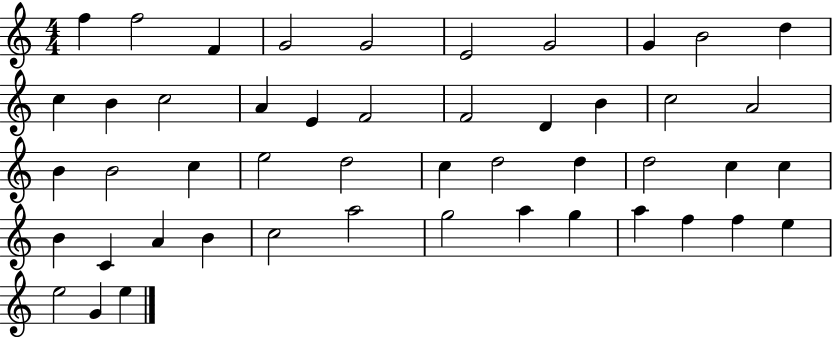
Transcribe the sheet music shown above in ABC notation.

X:1
T:
M:4/4
L:1/8
K:C
f2 f4 F2 | G4 G4 | E4 G4 | G2 B4 d2 |
c2 B2 c4 | A2 E2 F4 | F4 D2 B2 | c4 A4 |
B2 B4 c2 | e4 d4 | c2 d4 d2 | d4 c2 c2 |
B2 C2 A2 B2 | c4 a4 | g4 a2 g2 | a2 f2 f2 e2 |
e4 G2 e2 |]